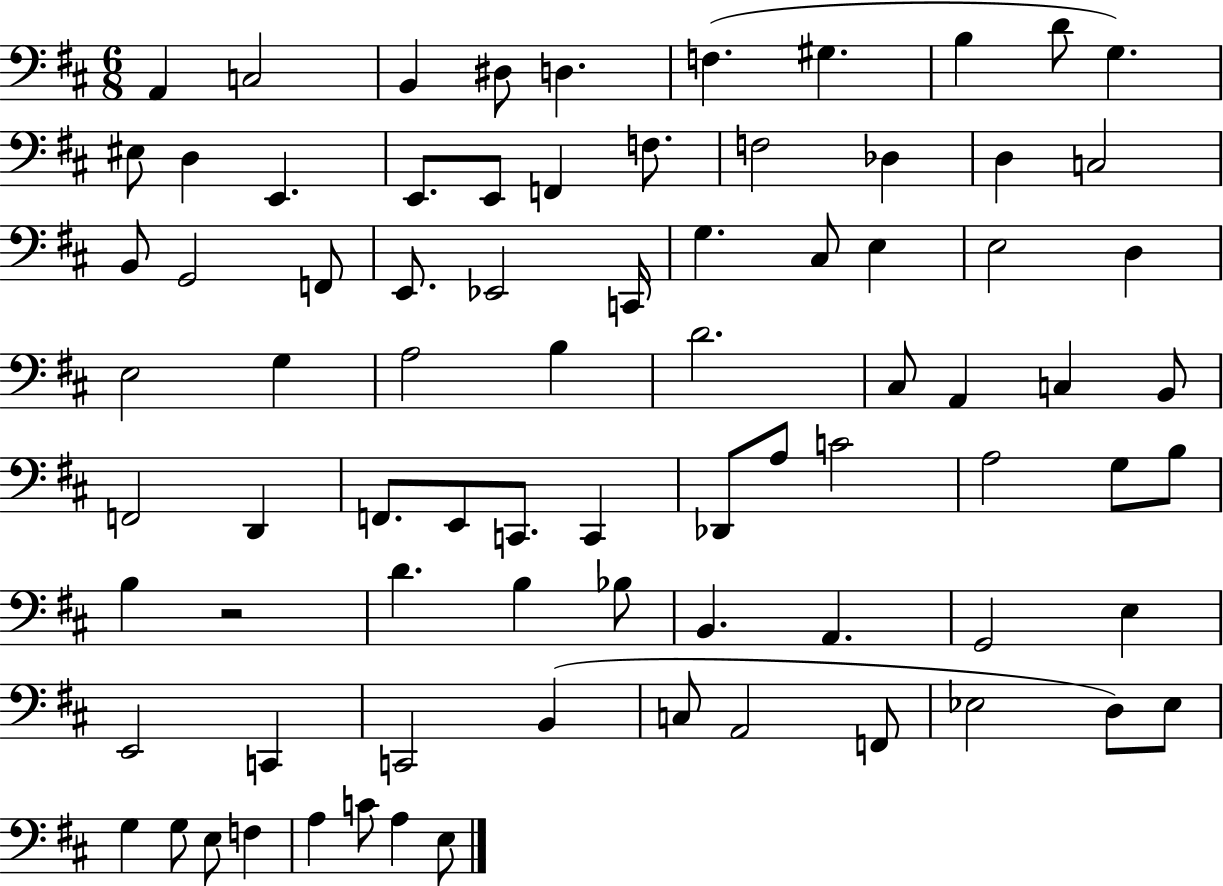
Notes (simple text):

A2/q C3/h B2/q D#3/e D3/q. F3/q. G#3/q. B3/q D4/e G3/q. E#3/e D3/q E2/q. E2/e. E2/e F2/q F3/e. F3/h Db3/q D3/q C3/h B2/e G2/h F2/e E2/e. Eb2/h C2/s G3/q. C#3/e E3/q E3/h D3/q E3/h G3/q A3/h B3/q D4/h. C#3/e A2/q C3/q B2/e F2/h D2/q F2/e. E2/e C2/e. C2/q Db2/e A3/e C4/h A3/h G3/e B3/e B3/q R/h D4/q. B3/q Bb3/e B2/q. A2/q. G2/h E3/q E2/h C2/q C2/h B2/q C3/e A2/h F2/e Eb3/h D3/e Eb3/e G3/q G3/e E3/e F3/q A3/q C4/e A3/q E3/e